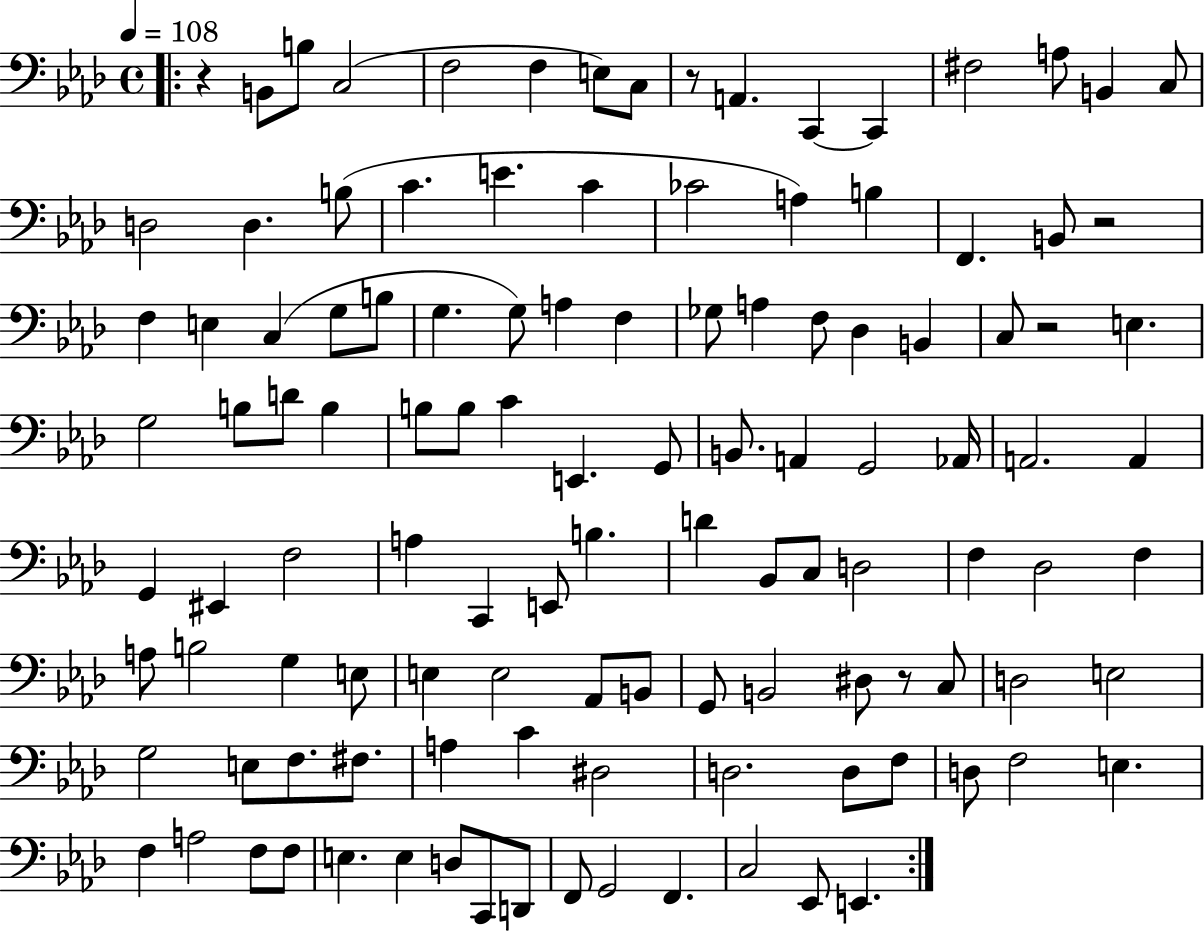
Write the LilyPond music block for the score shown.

{
  \clef bass
  \time 4/4
  \defaultTimeSignature
  \key aes \major
  \tempo 4 = 108
  \repeat volta 2 { \bar ".|:" r4 b,8 b8 c2( | f2 f4 e8) c8 | r8 a,4. c,4~ c,4 | fis2 a8 b,4 c8 | \break d2 d4. b8( | c'4. e'4. c'4 | ces'2 a4) b4 | f,4. b,8 r2 | \break f4 e4 c4( g8 b8 | g4. g8) a4 f4 | ges8 a4 f8 des4 b,4 | c8 r2 e4. | \break g2 b8 d'8 b4 | b8 b8 c'4 e,4. g,8 | b,8. a,4 g,2 aes,16 | a,2. a,4 | \break g,4 eis,4 f2 | a4 c,4 e,8 b4. | d'4 bes,8 c8 d2 | f4 des2 f4 | \break a8 b2 g4 e8 | e4 e2 aes,8 b,8 | g,8 b,2 dis8 r8 c8 | d2 e2 | \break g2 e8 f8. fis8. | a4 c'4 dis2 | d2. d8 f8 | d8 f2 e4. | \break f4 a2 f8 f8 | e4. e4 d8 c,8 d,8 | f,8 g,2 f,4. | c2 ees,8 e,4. | \break }
}